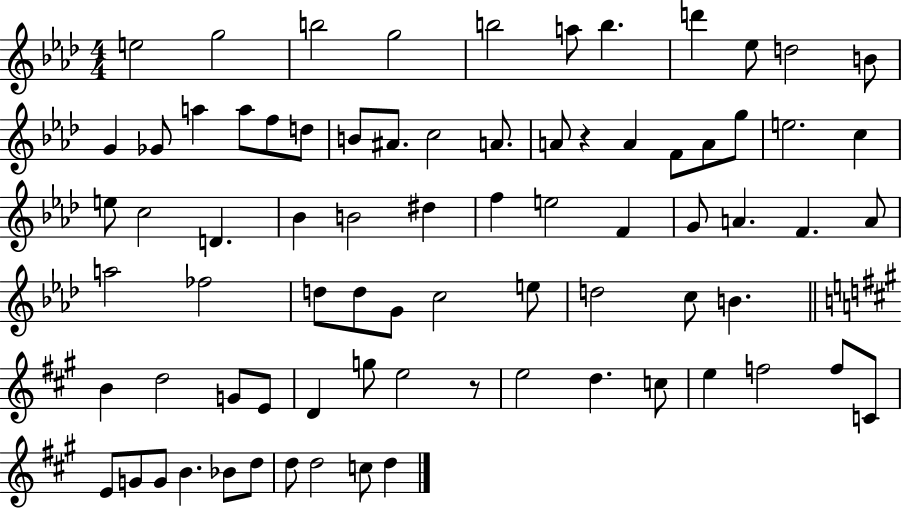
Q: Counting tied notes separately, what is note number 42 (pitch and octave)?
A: A5